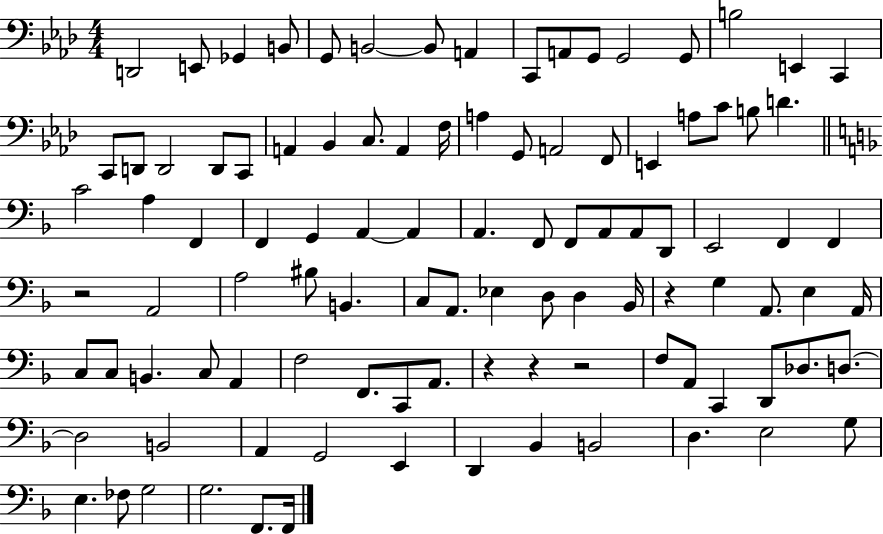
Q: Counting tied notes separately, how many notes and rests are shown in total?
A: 102